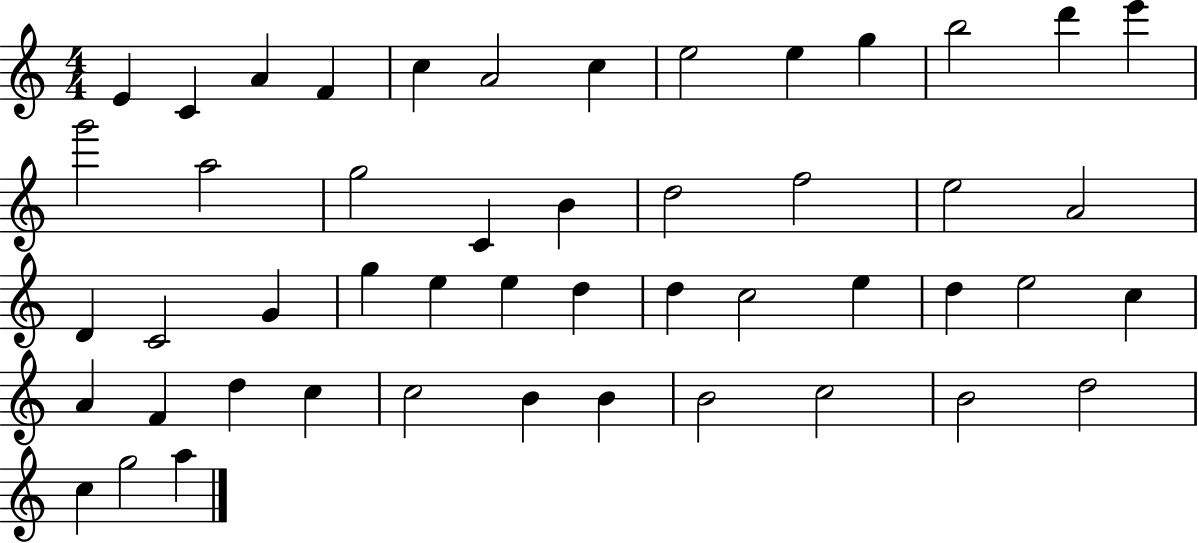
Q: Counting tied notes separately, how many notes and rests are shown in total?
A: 49